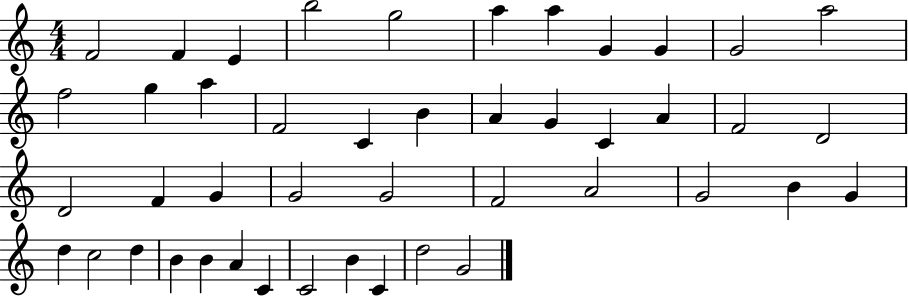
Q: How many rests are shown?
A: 0